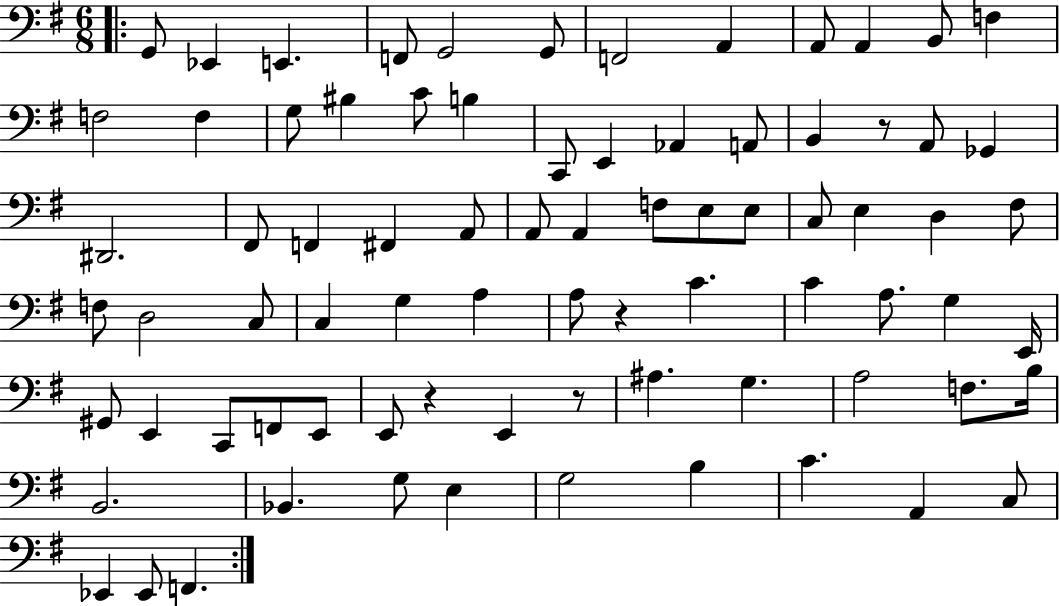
{
  \clef bass
  \numericTimeSignature
  \time 6/8
  \key g \major
  \repeat volta 2 { \bar ".|:" g,8 ees,4 e,4. | f,8 g,2 g,8 | f,2 a,4 | a,8 a,4 b,8 f4 | \break f2 f4 | g8 bis4 c'8 b4 | c,8 e,4 aes,4 a,8 | b,4 r8 a,8 ges,4 | \break dis,2. | fis,8 f,4 fis,4 a,8 | a,8 a,4 f8 e8 e8 | c8 e4 d4 fis8 | \break f8 d2 c8 | c4 g4 a4 | a8 r4 c'4. | c'4 a8. g4 e,16 | \break gis,8 e,4 c,8 f,8 e,8 | e,8 r4 e,4 r8 | ais4. g4. | a2 f8. b16 | \break b,2. | bes,4. g8 e4 | g2 b4 | c'4. a,4 c8 | \break ees,4 ees,8 f,4. | }
}